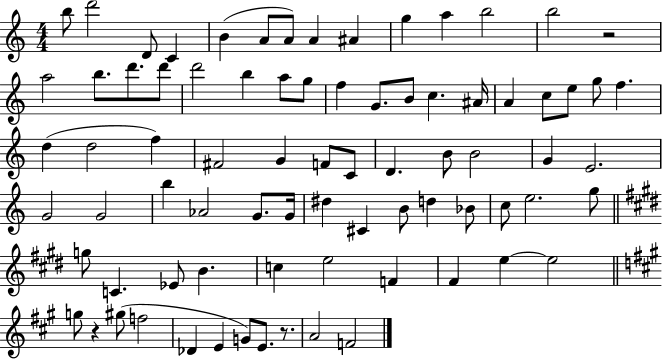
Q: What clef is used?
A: treble